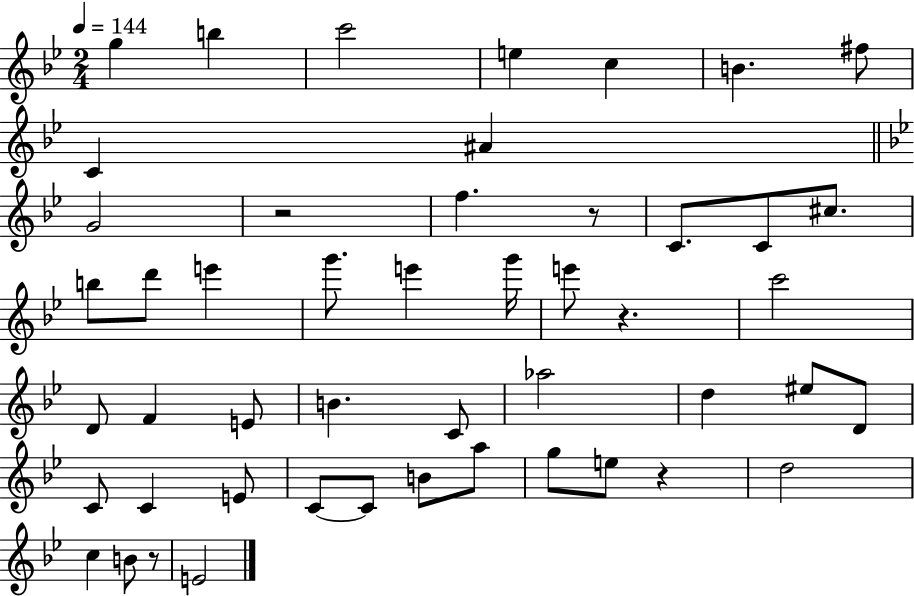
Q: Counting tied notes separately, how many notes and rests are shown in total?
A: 49